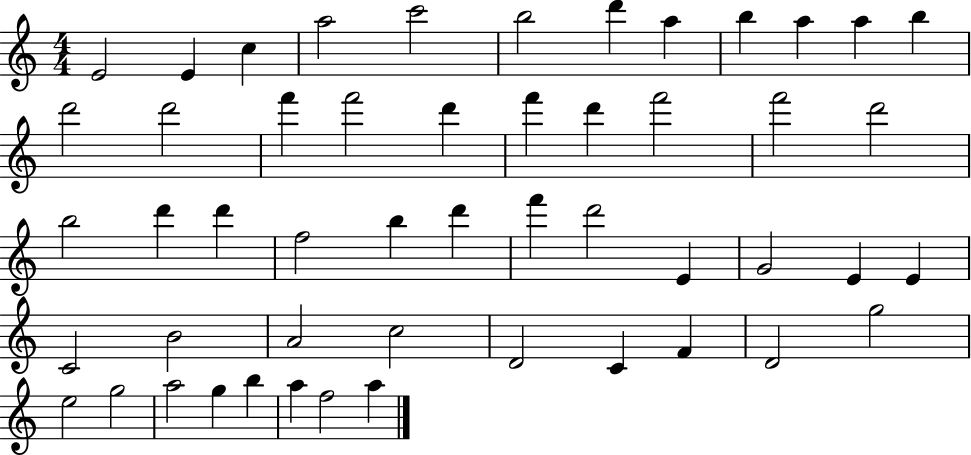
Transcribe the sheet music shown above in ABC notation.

X:1
T:
M:4/4
L:1/8
K:C
E4 E2 c2 | a4 c'4 | b4 d'2 a2 | b2 a2 a2 b2 |
d'4 d'4 | f'2 f'4 d'2 | f'2 d'2 f'4 | f'4 d'4 |
b4 d'2 d'2 | f4 b2 d'2 | f'2 d'4 E2 | G4 E2 E2 |
C4 B4 | A4 c4 | D4 C2 F2 | D4 g4 |
e4 g4 | a4 g2 b2 | a2 f4 a2 |]